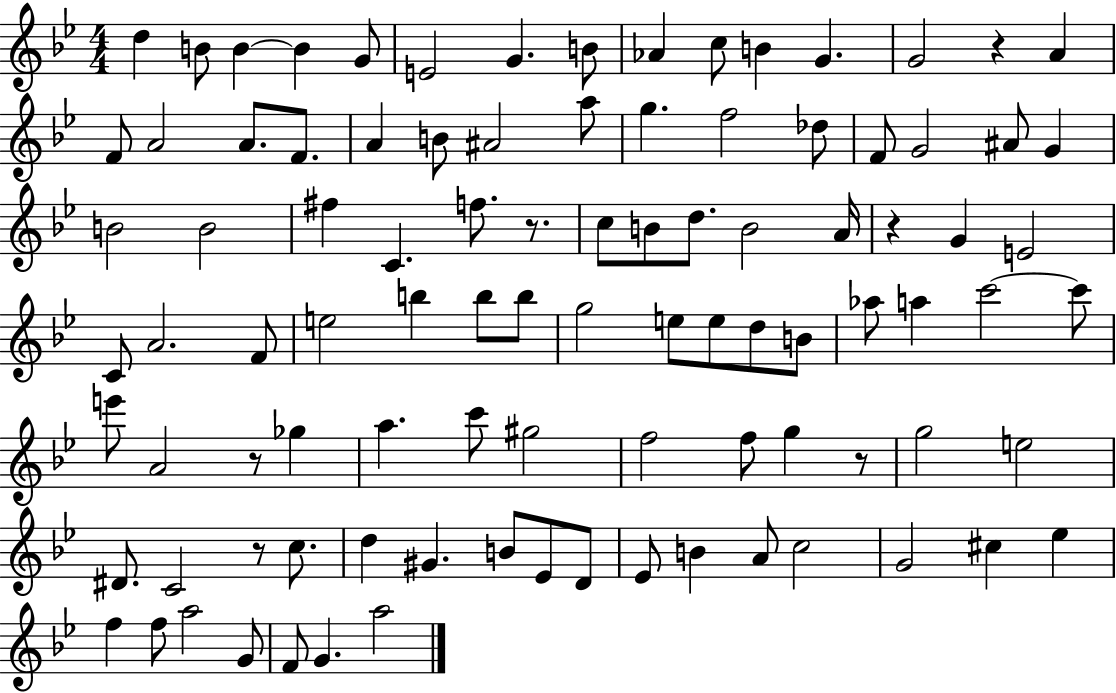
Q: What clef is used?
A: treble